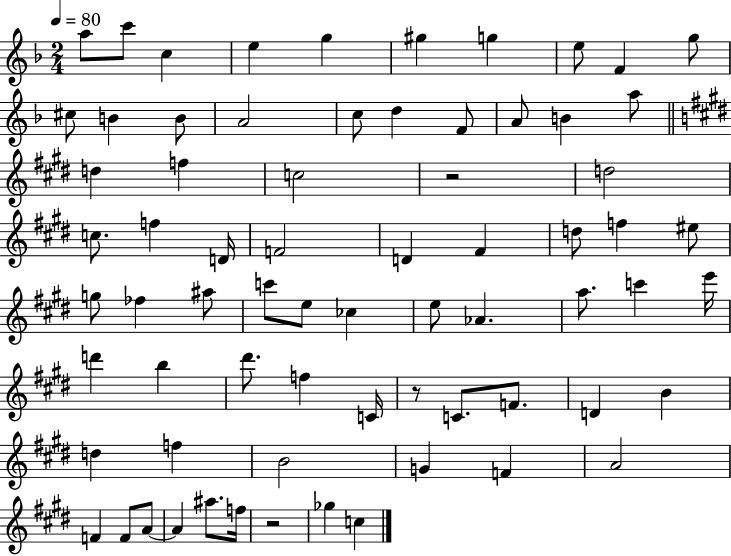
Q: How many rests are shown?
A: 3